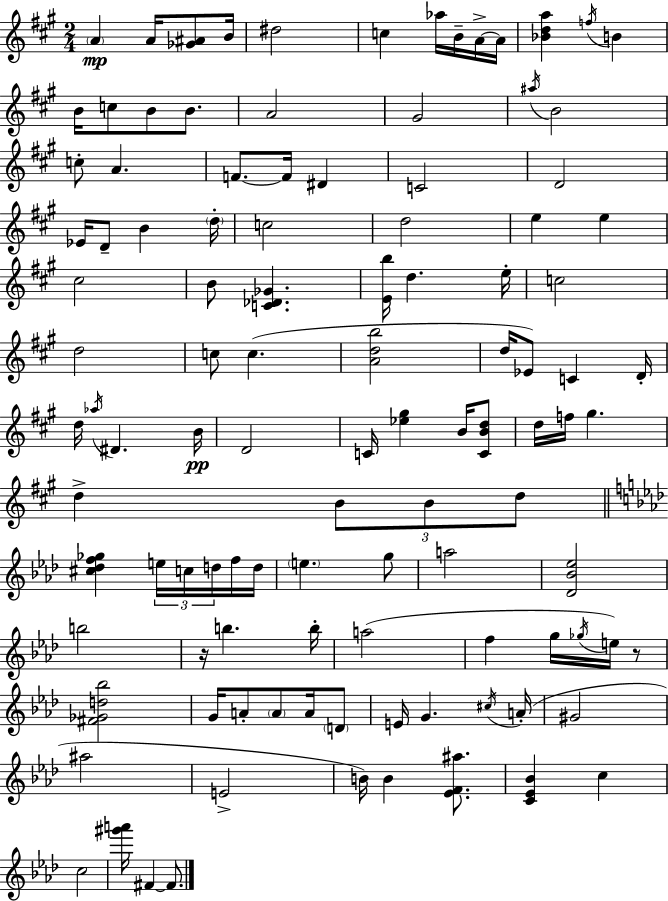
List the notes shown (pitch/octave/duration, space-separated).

A4/q A4/s [Gb4,A#4]/e B4/s D#5/h C5/q Ab5/s B4/s A4/s A4/s [Bb4,D5,A5]/q {F5/s} B4/q B4/s C5/e B4/e B4/e. A4/h G#4/h {A#5/s} B4/h C5/e A4/q. F4/e. F4/s D#4/q C4/h D4/h Eb4/s D4/e B4/q D5/s C5/h D5/h E5/q E5/q C#5/h B4/e [C4,Db4,Gb4]/q. [E4,B5]/s D5/q. E5/s C5/h D5/h C5/e C5/q. [A4,D5,B5]/h D5/s Eb4/e C4/q D4/s D5/s {Ab5/s} D#4/q. B4/s D4/h C4/s [Eb5,G#5]/q B4/s [C4,B4,D5]/e D5/s F5/s G#5/q. D5/q 3(B4/e B4/e D5/e) [C#5,Db5,F5,Gb5]/q 3(E5/s C5/s D5/s) F5/s D5/s E5/q. G5/e A5/h [Db4,Bb4,Eb5]/h B5/h R/s B5/q. B5/s A5/h F5/q G5/s {Gb5/s} E5/s R/e [F#4,Gb4,D5,Bb5]/h G4/s A4/e A4/e A4/s D4/e E4/s G4/q. {C#5/s} A4/s G#4/h A#5/h E4/h B4/s B4/q [Eb4,F4,A#5]/e. [C4,Eb4,Bb4]/q C5/q C5/h [G#6,A6]/s F#4/q F#4/e.